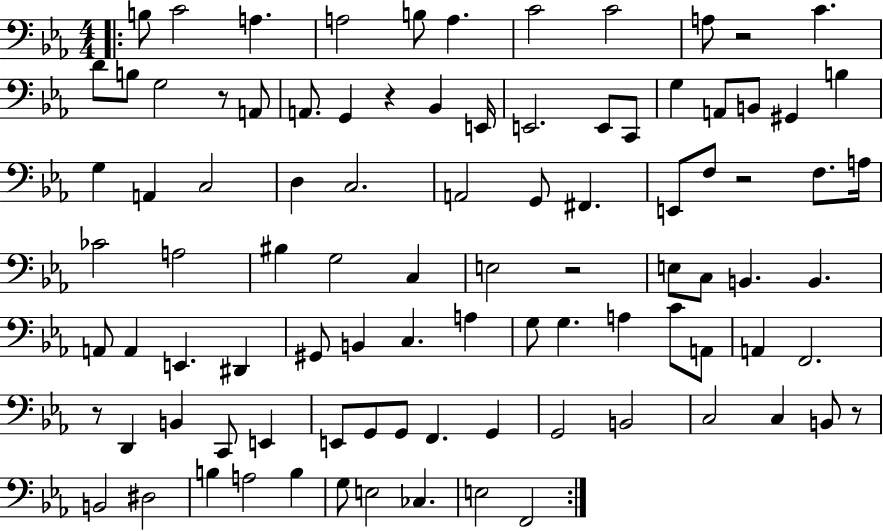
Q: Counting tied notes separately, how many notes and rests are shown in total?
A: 94